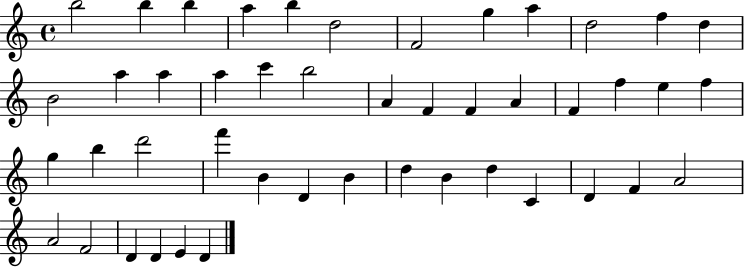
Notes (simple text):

B5/h B5/q B5/q A5/q B5/q D5/h F4/h G5/q A5/q D5/h F5/q D5/q B4/h A5/q A5/q A5/q C6/q B5/h A4/q F4/q F4/q A4/q F4/q F5/q E5/q F5/q G5/q B5/q D6/h F6/q B4/q D4/q B4/q D5/q B4/q D5/q C4/q D4/q F4/q A4/h A4/h F4/h D4/q D4/q E4/q D4/q